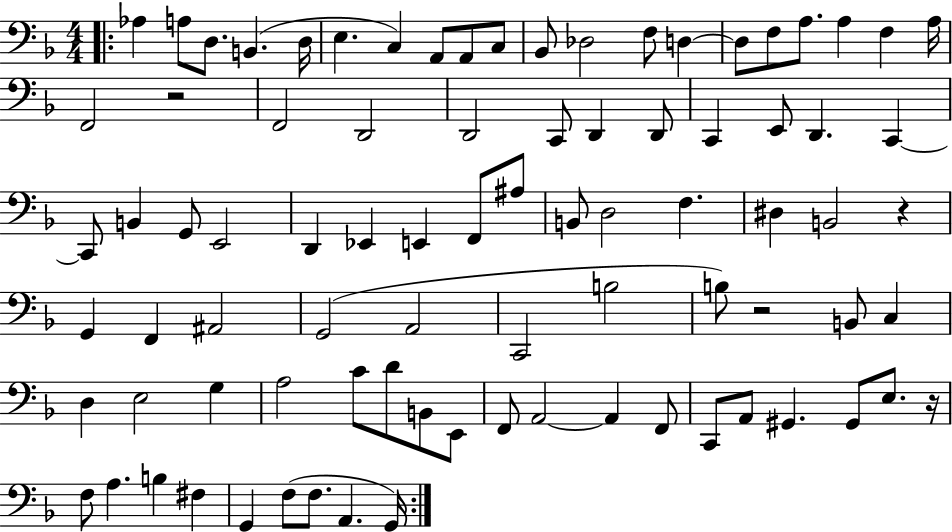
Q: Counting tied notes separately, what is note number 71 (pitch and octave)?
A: G#2